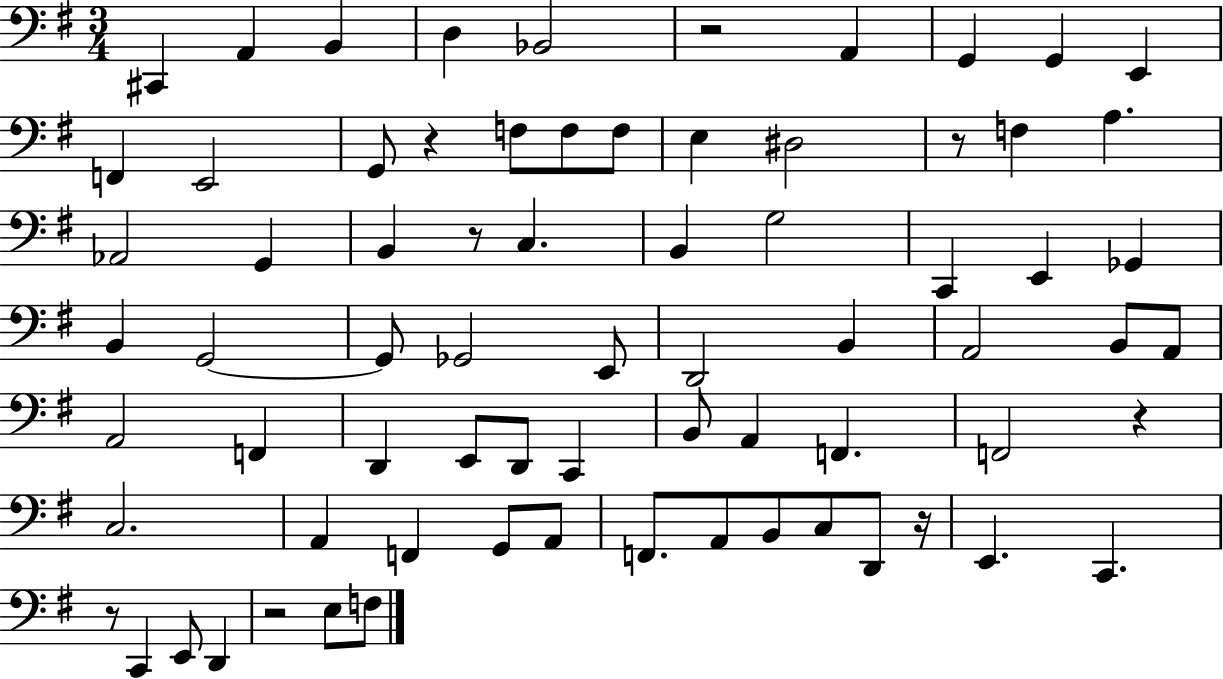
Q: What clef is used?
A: bass